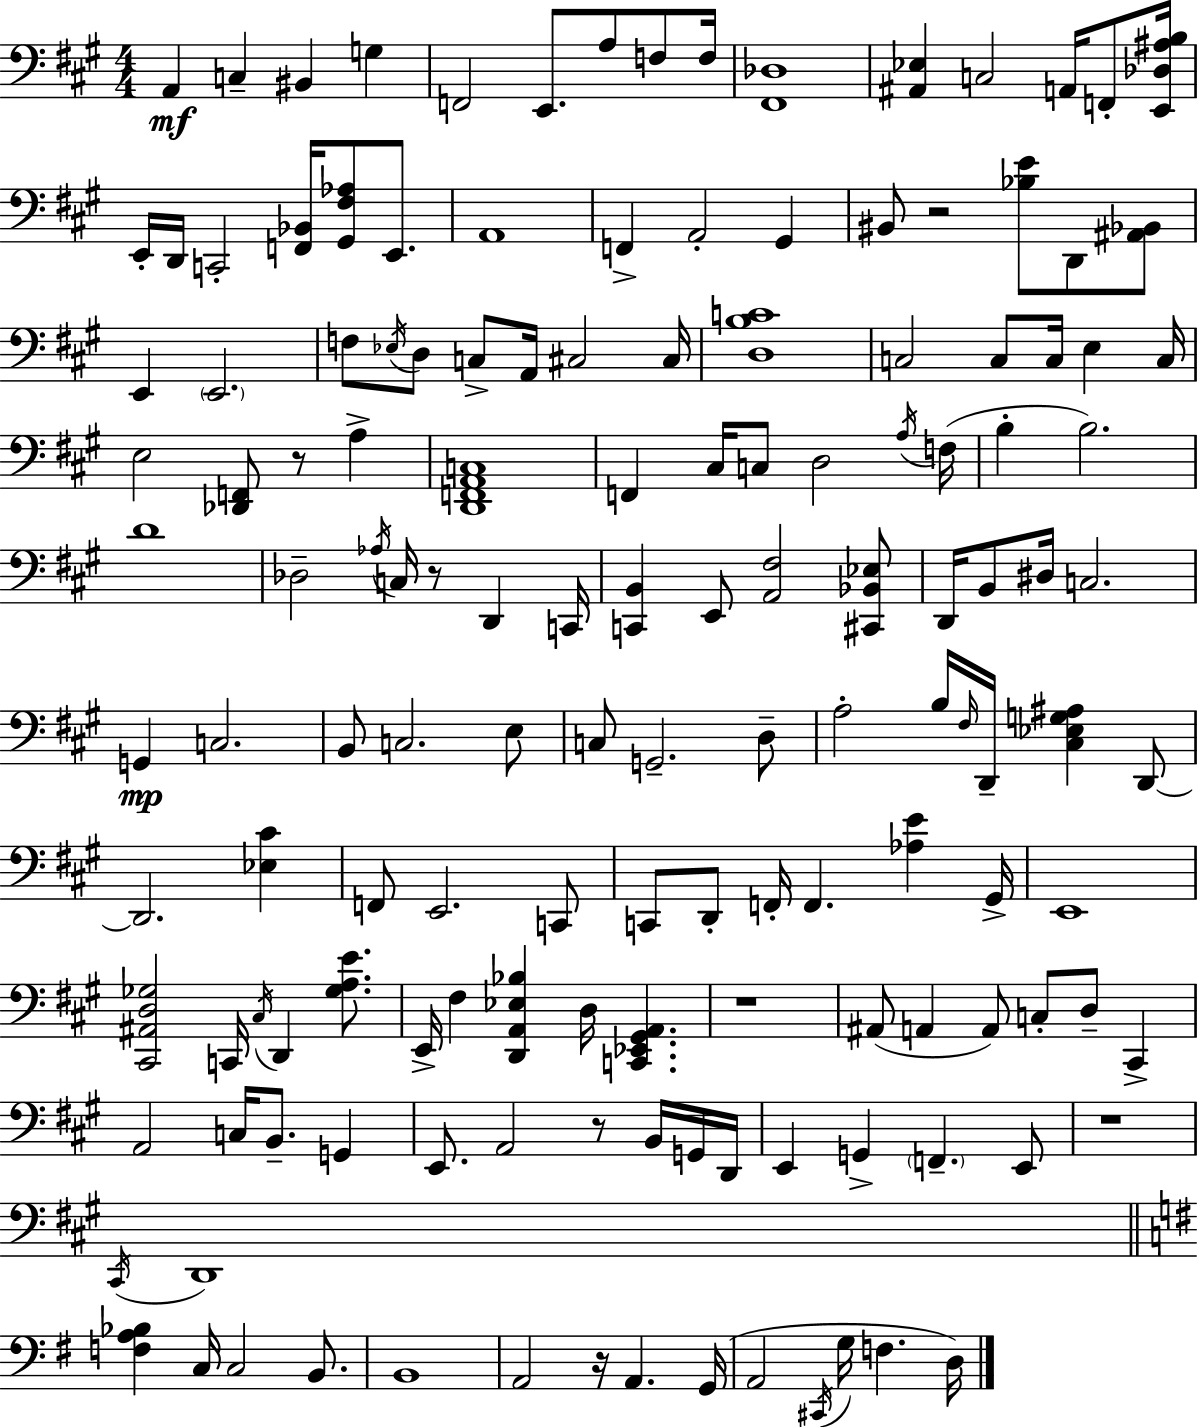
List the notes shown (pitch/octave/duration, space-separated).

A2/q C3/q B#2/q G3/q F2/h E2/e. A3/e F3/e F3/s [F#2,Db3]/w [A#2,Eb3]/q C3/h A2/s F2/e [E2,Db3,A#3,B3]/s E2/s D2/s C2/h [F2,Bb2]/s [G#2,F#3,Ab3]/e E2/e. A2/w F2/q A2/h G#2/q B#2/e R/h [Bb3,E4]/e D2/e [A#2,Bb2]/e E2/q E2/h. F3/e {Eb3/s} D3/e C3/e A2/s C#3/h C#3/s [D3,B3,C4]/w C3/h C3/e C3/s E3/q C3/s E3/h [Db2,F2]/e R/e A3/q [D2,F2,A2,C3]/w F2/q C#3/s C3/e D3/h {A3/s} F3/s B3/q B3/h. D4/w Db3/h {Ab3/s} C3/s R/e D2/q C2/s [C2,B2]/q E2/e [A2,F#3]/h [C#2,Bb2,Eb3]/e D2/s B2/e D#3/s C3/h. G2/q C3/h. B2/e C3/h. E3/e C3/e G2/h. D3/e A3/h B3/s {F#3/s} D2/s [C#3,Eb3,G3,A#3]/q D2/e D2/h. [Eb3,C#4]/q F2/e E2/h. C2/e C2/e D2/e F2/s F2/q. [Ab3,E4]/q G#2/s E2/w [C#2,A#2,D3,Gb3]/h C2/s {C#3/s} D2/q [Gb3,A3,E4]/e. E2/s F#3/q [D2,A2,Eb3,Bb3]/q D3/s [C2,Eb2,G#2,A2]/q. R/w A#2/e A2/q A2/e C3/e D3/e C#2/q A2/h C3/s B2/e. G2/q E2/e. A2/h R/e B2/s G2/s D2/s E2/q G2/q F2/q. E2/e R/w {C#2/s} D2/w [F3,A3,Bb3]/q C3/s C3/h B2/e. B2/w A2/h R/s A2/q. G2/s A2/h {C#2/s} G3/s F3/q. D3/s